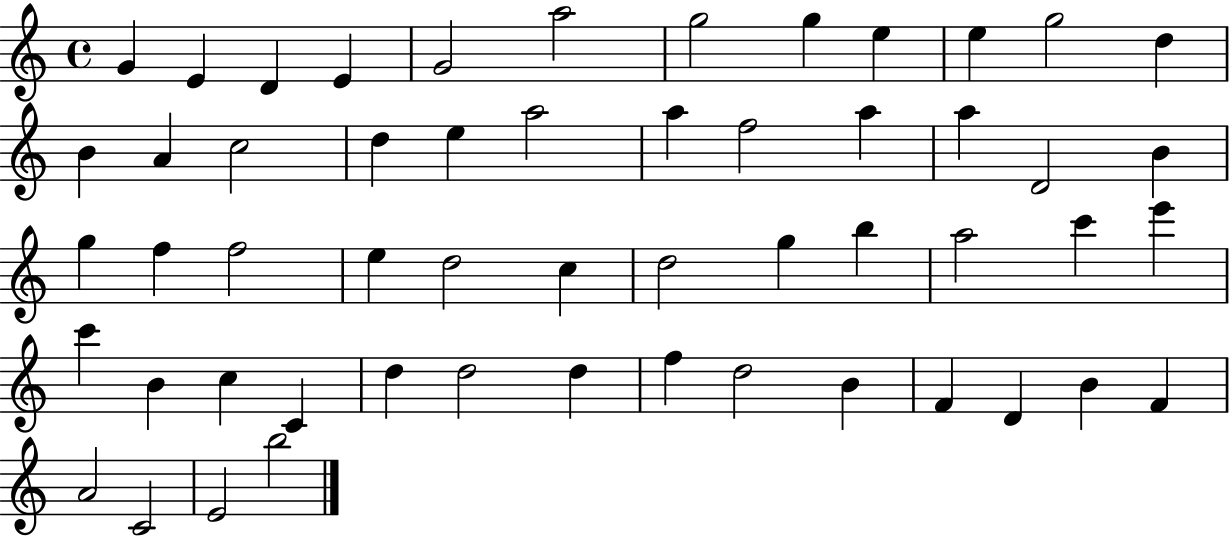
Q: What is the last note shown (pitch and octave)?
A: B5